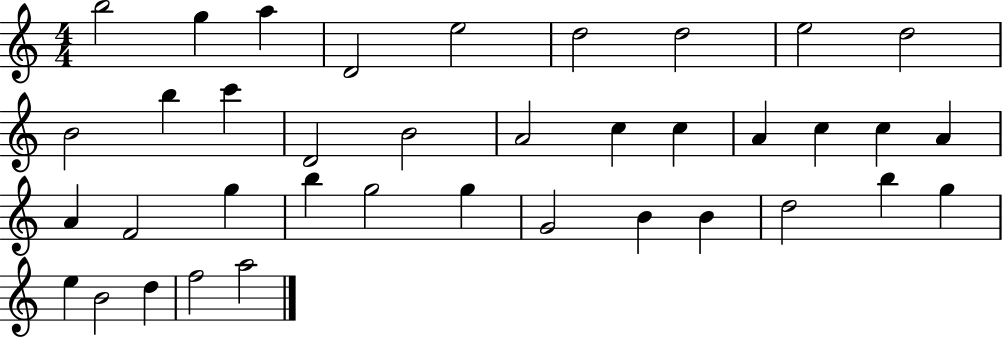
{
  \clef treble
  \numericTimeSignature
  \time 4/4
  \key c \major
  b''2 g''4 a''4 | d'2 e''2 | d''2 d''2 | e''2 d''2 | \break b'2 b''4 c'''4 | d'2 b'2 | a'2 c''4 c''4 | a'4 c''4 c''4 a'4 | \break a'4 f'2 g''4 | b''4 g''2 g''4 | g'2 b'4 b'4 | d''2 b''4 g''4 | \break e''4 b'2 d''4 | f''2 a''2 | \bar "|."
}